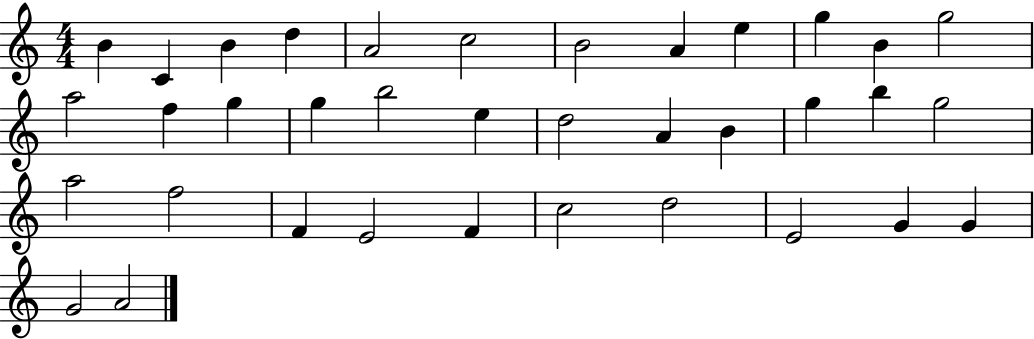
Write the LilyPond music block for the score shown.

{
  \clef treble
  \numericTimeSignature
  \time 4/4
  \key c \major
  b'4 c'4 b'4 d''4 | a'2 c''2 | b'2 a'4 e''4 | g''4 b'4 g''2 | \break a''2 f''4 g''4 | g''4 b''2 e''4 | d''2 a'4 b'4 | g''4 b''4 g''2 | \break a''2 f''2 | f'4 e'2 f'4 | c''2 d''2 | e'2 g'4 g'4 | \break g'2 a'2 | \bar "|."
}